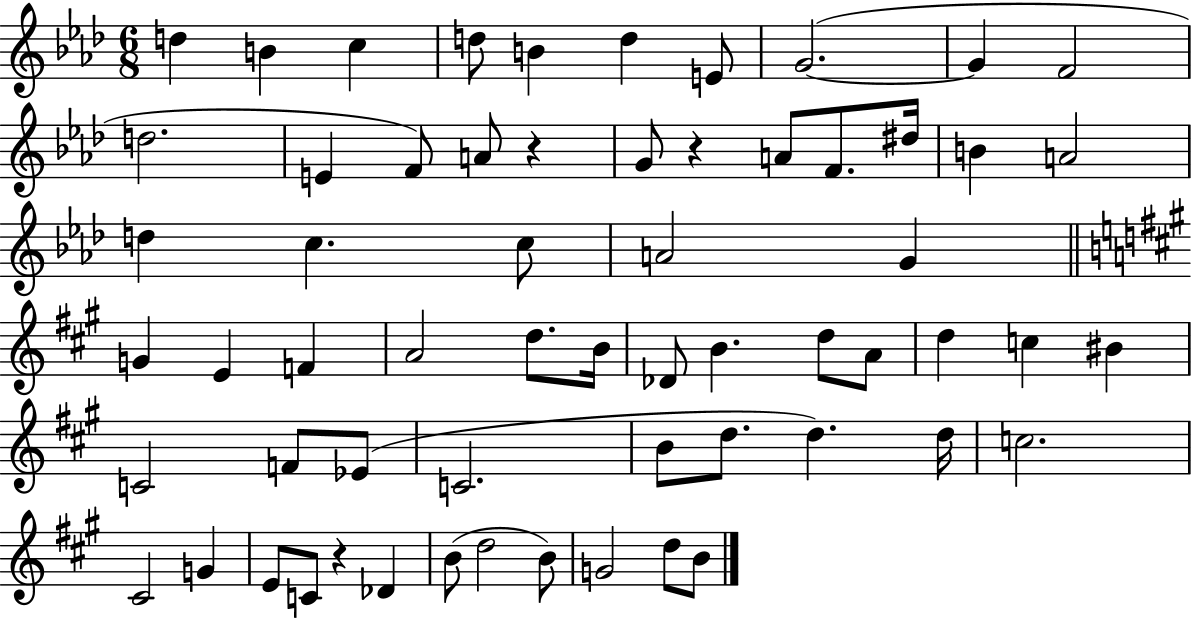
D5/q B4/q C5/q D5/e B4/q D5/q E4/e G4/h. G4/q F4/h D5/h. E4/q F4/e A4/e R/q G4/e R/q A4/e F4/e. D#5/s B4/q A4/h D5/q C5/q. C5/e A4/h G4/q G4/q E4/q F4/q A4/h D5/e. B4/s Db4/e B4/q. D5/e A4/e D5/q C5/q B#4/q C4/h F4/e Eb4/e C4/h. B4/e D5/e. D5/q. D5/s C5/h. C#4/h G4/q E4/e C4/e R/q Db4/q B4/e D5/h B4/e G4/h D5/e B4/e